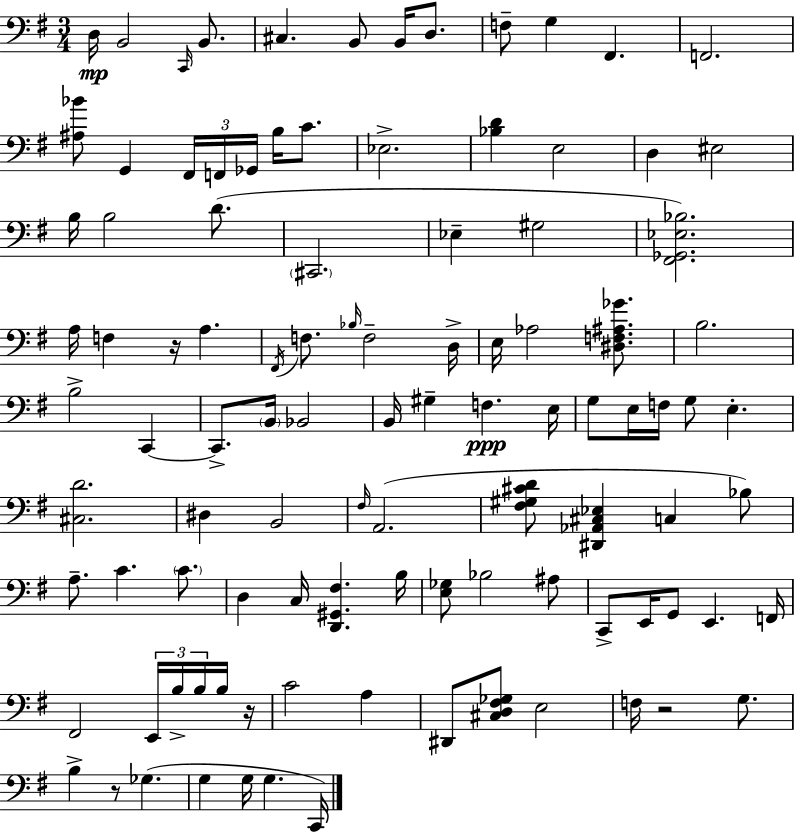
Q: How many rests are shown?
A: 4